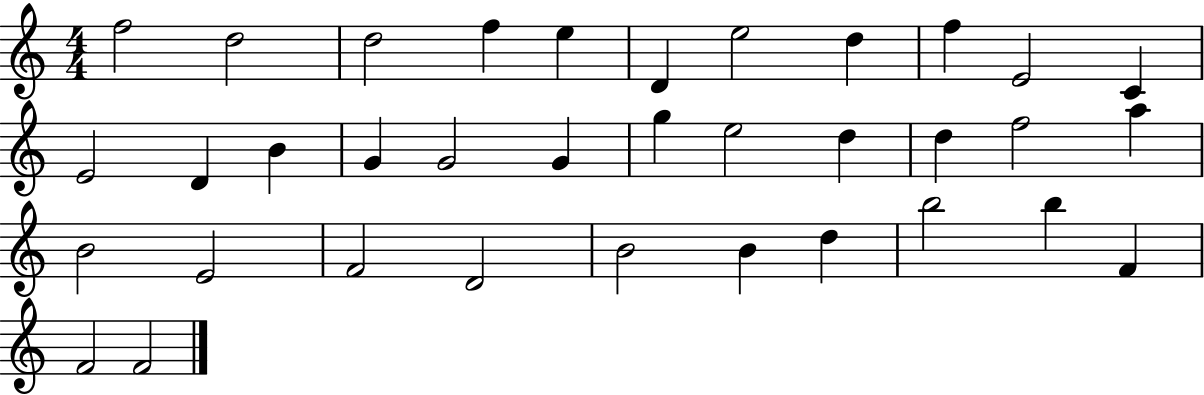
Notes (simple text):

F5/h D5/h D5/h F5/q E5/q D4/q E5/h D5/q F5/q E4/h C4/q E4/h D4/q B4/q G4/q G4/h G4/q G5/q E5/h D5/q D5/q F5/h A5/q B4/h E4/h F4/h D4/h B4/h B4/q D5/q B5/h B5/q F4/q F4/h F4/h